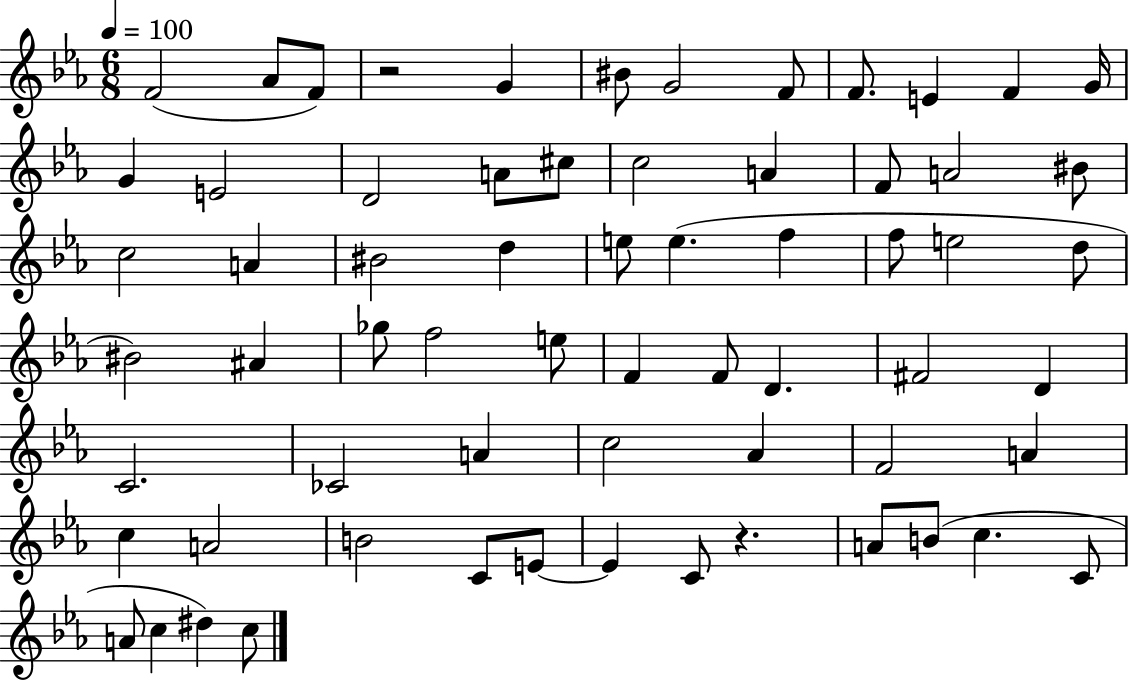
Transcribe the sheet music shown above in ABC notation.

X:1
T:
M:6/8
L:1/8
Q:1/4=100
K:Eb
(F4 A F) | z4 G2 | ^B G4 F | F3/2 =E2 F2 G/2 |
G2 =E4 | D4 =A ^c | c4 =A2 | F =A4 ^B |
c4 =A2 | ^B4 d2 | =e (=e3 f2 | f =e4 d |
^B4) ^A2 | _g f4 =e | F2 F D3 | ^F4 D2 |
C6 | _C4 =A2 | c4 A2 | F4 =A2 |
c2 =A4 | =B4 C =E- | =E2 C z3 | =A (=B c3 C |
=A c2 ^d2) c |]